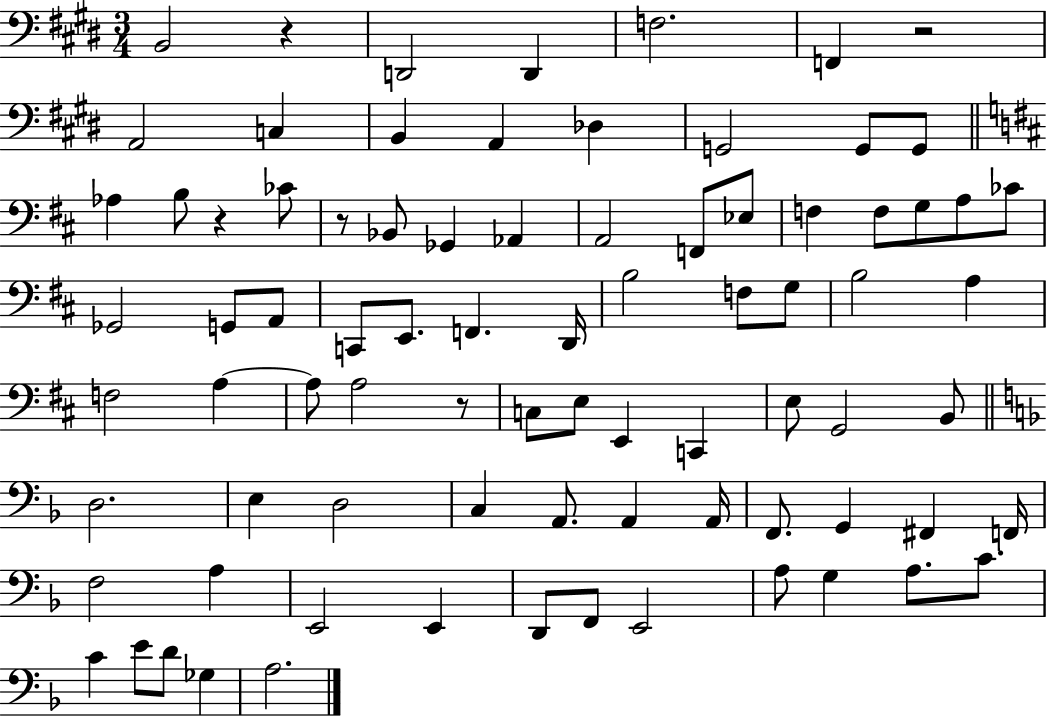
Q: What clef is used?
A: bass